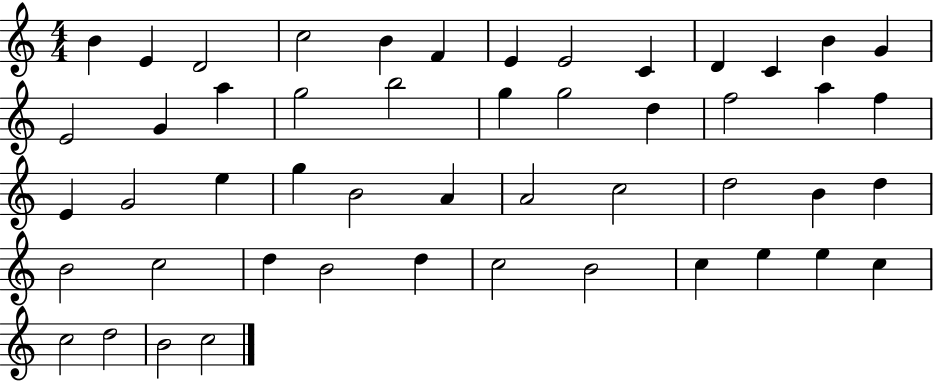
B4/q E4/q D4/h C5/h B4/q F4/q E4/q E4/h C4/q D4/q C4/q B4/q G4/q E4/h G4/q A5/q G5/h B5/h G5/q G5/h D5/q F5/h A5/q F5/q E4/q G4/h E5/q G5/q B4/h A4/q A4/h C5/h D5/h B4/q D5/q B4/h C5/h D5/q B4/h D5/q C5/h B4/h C5/q E5/q E5/q C5/q C5/h D5/h B4/h C5/h